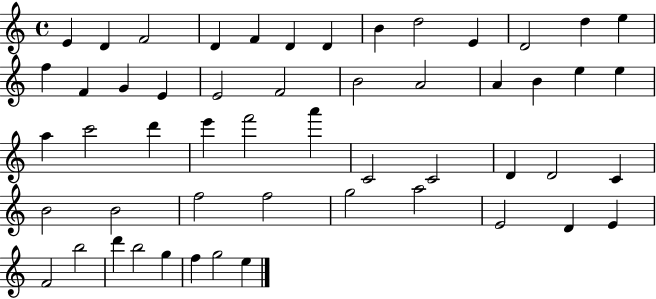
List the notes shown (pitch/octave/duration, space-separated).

E4/q D4/q F4/h D4/q F4/q D4/q D4/q B4/q D5/h E4/q D4/h D5/q E5/q F5/q F4/q G4/q E4/q E4/h F4/h B4/h A4/h A4/q B4/q E5/q E5/q A5/q C6/h D6/q E6/q F6/h A6/q C4/h C4/h D4/q D4/h C4/q B4/h B4/h F5/h F5/h G5/h A5/h E4/h D4/q E4/q F4/h B5/h D6/q B5/h G5/q F5/q G5/h E5/q